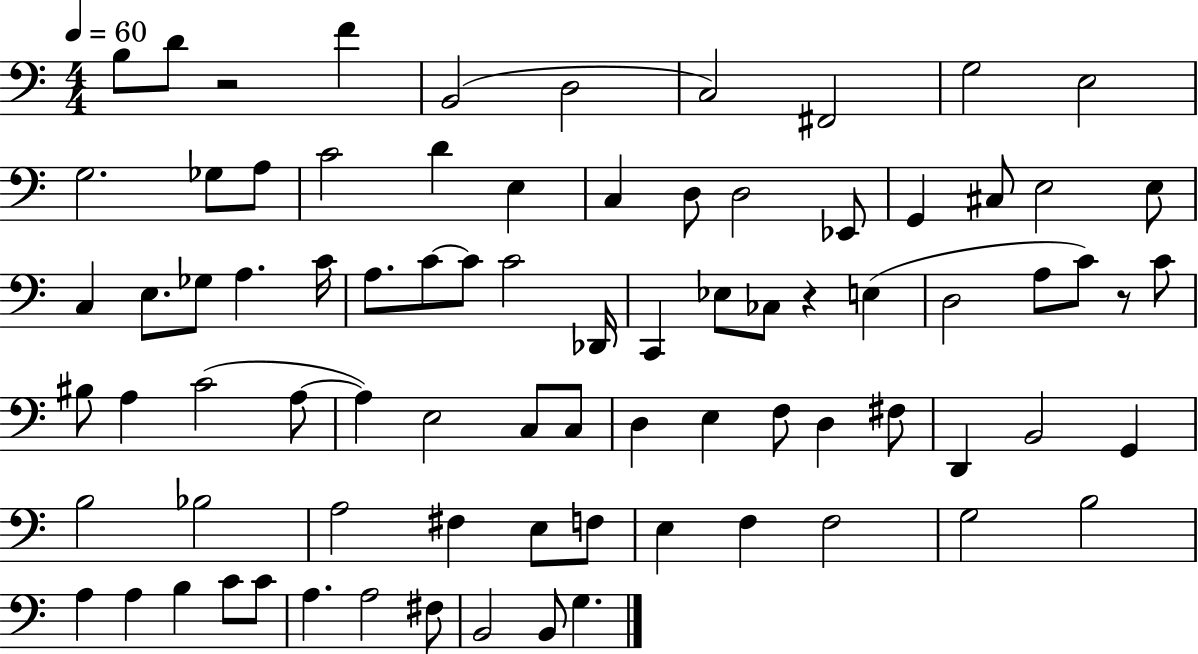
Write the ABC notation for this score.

X:1
T:
M:4/4
L:1/8
Q:1/4=60
K:C clef=bass
B, D z4 F2 | (B,,4 D,4 | C,4) ^F,,4 | G,4 E,4 |
G,6 _G, A, | C4 D2 E,2 | C,2 D, D,4 _E,, | G,,2 ^C, E,4 E, |
C,2 E,3/2 _G, A,3 C/2 | A,3/2 C- C C4 _D,,/2 | C,,2 _E, _C, z2 (=E,2 | D,4 A, C) z C |
^B, A,2 (C4 A,- | A,2) E,4 C, C, | D,2 E,2 F, D,2 ^F, | D,,2 B,,4 G,,2 |
B,4 _B,4 | A,4 ^F,2 E, =F, | E,2 F,2 F,4 | G,4 B,4 |
A,2 A,2 B,2 C C | A,3 A,4 ^F, | B,,4 B,, G,3 |]